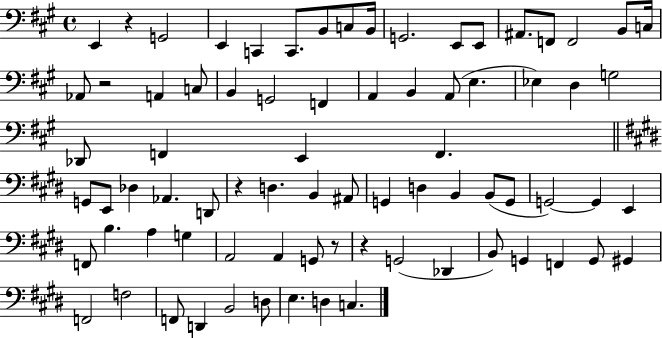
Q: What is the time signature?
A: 4/4